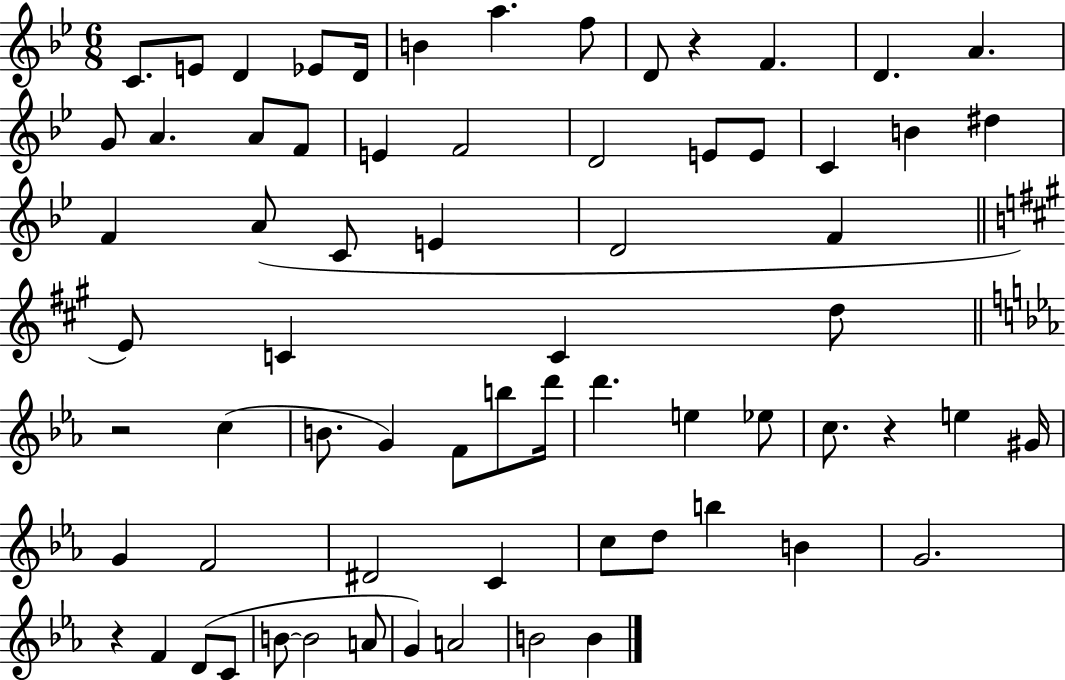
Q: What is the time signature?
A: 6/8